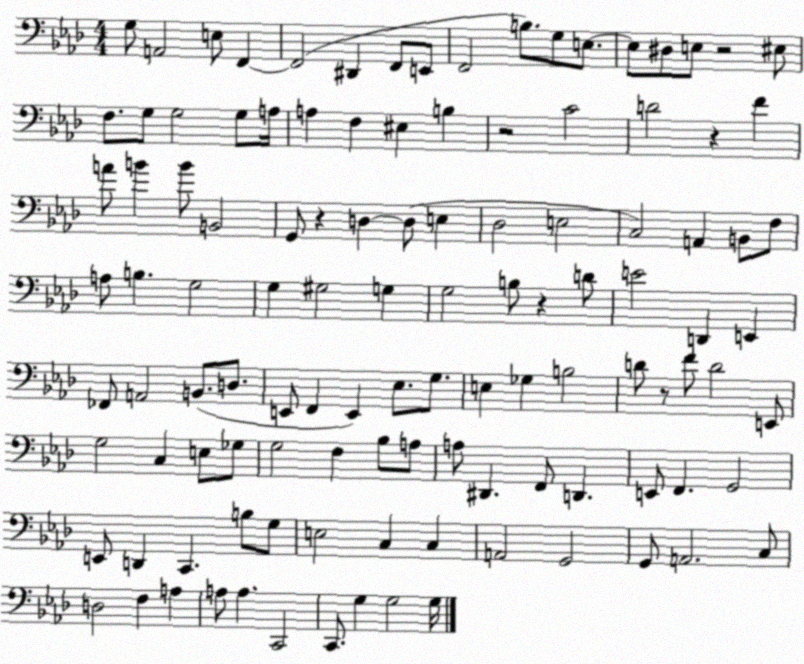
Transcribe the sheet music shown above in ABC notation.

X:1
T:
M:4/4
L:1/8
K:Ab clef=bass
G, =A,,4 =E, F,,2- | (F,,4 ^D,,2 F,, =E,, | F,,4 =B,3/2) G, =E,3/2- | =E, ^D, =E, z4 ^E, |
F,3/2 G, G,4 G, =A,/2 | =A,2 F,2 ^E,2 =B,2 | z4 C4 | =D4 z2 F2 |
=A =B2 =B =B,,4 | G,, z2 =D,2- (=D, =E,2 | D,4 =E,4 | C,4) =A,,2 =B,, F, |
=A, =B,3 G,4 | G,2 ^G,4 =G,2 | G,4 =B, z2 =D | =E4 =D,,2 =E,,2 |
_F,, =A,,4 (=B,,3/2 =D,3/2 | =E,, F,,2 =E,,2) _E,3/2 G,3/2 | =E,2 _G,2 =B,4 | =D z F =D4 =E,, |
G,4 C,2 =E, _G, | G,4 F,2 B, =A, | =A, ^D,,3 F,, =D,,3 | =E,, F,,3 G,,4 |
=E,, =D,,2 C,,3 =B, G, | =E,4 C,2 C,2 | =A,,4 G,,4 | G,, =A,,6 C, |
=D,4 F,2 =A,2 | =A, =A,3 C,,4 | C,,3/2 G,2 G,4 G,/2 |]